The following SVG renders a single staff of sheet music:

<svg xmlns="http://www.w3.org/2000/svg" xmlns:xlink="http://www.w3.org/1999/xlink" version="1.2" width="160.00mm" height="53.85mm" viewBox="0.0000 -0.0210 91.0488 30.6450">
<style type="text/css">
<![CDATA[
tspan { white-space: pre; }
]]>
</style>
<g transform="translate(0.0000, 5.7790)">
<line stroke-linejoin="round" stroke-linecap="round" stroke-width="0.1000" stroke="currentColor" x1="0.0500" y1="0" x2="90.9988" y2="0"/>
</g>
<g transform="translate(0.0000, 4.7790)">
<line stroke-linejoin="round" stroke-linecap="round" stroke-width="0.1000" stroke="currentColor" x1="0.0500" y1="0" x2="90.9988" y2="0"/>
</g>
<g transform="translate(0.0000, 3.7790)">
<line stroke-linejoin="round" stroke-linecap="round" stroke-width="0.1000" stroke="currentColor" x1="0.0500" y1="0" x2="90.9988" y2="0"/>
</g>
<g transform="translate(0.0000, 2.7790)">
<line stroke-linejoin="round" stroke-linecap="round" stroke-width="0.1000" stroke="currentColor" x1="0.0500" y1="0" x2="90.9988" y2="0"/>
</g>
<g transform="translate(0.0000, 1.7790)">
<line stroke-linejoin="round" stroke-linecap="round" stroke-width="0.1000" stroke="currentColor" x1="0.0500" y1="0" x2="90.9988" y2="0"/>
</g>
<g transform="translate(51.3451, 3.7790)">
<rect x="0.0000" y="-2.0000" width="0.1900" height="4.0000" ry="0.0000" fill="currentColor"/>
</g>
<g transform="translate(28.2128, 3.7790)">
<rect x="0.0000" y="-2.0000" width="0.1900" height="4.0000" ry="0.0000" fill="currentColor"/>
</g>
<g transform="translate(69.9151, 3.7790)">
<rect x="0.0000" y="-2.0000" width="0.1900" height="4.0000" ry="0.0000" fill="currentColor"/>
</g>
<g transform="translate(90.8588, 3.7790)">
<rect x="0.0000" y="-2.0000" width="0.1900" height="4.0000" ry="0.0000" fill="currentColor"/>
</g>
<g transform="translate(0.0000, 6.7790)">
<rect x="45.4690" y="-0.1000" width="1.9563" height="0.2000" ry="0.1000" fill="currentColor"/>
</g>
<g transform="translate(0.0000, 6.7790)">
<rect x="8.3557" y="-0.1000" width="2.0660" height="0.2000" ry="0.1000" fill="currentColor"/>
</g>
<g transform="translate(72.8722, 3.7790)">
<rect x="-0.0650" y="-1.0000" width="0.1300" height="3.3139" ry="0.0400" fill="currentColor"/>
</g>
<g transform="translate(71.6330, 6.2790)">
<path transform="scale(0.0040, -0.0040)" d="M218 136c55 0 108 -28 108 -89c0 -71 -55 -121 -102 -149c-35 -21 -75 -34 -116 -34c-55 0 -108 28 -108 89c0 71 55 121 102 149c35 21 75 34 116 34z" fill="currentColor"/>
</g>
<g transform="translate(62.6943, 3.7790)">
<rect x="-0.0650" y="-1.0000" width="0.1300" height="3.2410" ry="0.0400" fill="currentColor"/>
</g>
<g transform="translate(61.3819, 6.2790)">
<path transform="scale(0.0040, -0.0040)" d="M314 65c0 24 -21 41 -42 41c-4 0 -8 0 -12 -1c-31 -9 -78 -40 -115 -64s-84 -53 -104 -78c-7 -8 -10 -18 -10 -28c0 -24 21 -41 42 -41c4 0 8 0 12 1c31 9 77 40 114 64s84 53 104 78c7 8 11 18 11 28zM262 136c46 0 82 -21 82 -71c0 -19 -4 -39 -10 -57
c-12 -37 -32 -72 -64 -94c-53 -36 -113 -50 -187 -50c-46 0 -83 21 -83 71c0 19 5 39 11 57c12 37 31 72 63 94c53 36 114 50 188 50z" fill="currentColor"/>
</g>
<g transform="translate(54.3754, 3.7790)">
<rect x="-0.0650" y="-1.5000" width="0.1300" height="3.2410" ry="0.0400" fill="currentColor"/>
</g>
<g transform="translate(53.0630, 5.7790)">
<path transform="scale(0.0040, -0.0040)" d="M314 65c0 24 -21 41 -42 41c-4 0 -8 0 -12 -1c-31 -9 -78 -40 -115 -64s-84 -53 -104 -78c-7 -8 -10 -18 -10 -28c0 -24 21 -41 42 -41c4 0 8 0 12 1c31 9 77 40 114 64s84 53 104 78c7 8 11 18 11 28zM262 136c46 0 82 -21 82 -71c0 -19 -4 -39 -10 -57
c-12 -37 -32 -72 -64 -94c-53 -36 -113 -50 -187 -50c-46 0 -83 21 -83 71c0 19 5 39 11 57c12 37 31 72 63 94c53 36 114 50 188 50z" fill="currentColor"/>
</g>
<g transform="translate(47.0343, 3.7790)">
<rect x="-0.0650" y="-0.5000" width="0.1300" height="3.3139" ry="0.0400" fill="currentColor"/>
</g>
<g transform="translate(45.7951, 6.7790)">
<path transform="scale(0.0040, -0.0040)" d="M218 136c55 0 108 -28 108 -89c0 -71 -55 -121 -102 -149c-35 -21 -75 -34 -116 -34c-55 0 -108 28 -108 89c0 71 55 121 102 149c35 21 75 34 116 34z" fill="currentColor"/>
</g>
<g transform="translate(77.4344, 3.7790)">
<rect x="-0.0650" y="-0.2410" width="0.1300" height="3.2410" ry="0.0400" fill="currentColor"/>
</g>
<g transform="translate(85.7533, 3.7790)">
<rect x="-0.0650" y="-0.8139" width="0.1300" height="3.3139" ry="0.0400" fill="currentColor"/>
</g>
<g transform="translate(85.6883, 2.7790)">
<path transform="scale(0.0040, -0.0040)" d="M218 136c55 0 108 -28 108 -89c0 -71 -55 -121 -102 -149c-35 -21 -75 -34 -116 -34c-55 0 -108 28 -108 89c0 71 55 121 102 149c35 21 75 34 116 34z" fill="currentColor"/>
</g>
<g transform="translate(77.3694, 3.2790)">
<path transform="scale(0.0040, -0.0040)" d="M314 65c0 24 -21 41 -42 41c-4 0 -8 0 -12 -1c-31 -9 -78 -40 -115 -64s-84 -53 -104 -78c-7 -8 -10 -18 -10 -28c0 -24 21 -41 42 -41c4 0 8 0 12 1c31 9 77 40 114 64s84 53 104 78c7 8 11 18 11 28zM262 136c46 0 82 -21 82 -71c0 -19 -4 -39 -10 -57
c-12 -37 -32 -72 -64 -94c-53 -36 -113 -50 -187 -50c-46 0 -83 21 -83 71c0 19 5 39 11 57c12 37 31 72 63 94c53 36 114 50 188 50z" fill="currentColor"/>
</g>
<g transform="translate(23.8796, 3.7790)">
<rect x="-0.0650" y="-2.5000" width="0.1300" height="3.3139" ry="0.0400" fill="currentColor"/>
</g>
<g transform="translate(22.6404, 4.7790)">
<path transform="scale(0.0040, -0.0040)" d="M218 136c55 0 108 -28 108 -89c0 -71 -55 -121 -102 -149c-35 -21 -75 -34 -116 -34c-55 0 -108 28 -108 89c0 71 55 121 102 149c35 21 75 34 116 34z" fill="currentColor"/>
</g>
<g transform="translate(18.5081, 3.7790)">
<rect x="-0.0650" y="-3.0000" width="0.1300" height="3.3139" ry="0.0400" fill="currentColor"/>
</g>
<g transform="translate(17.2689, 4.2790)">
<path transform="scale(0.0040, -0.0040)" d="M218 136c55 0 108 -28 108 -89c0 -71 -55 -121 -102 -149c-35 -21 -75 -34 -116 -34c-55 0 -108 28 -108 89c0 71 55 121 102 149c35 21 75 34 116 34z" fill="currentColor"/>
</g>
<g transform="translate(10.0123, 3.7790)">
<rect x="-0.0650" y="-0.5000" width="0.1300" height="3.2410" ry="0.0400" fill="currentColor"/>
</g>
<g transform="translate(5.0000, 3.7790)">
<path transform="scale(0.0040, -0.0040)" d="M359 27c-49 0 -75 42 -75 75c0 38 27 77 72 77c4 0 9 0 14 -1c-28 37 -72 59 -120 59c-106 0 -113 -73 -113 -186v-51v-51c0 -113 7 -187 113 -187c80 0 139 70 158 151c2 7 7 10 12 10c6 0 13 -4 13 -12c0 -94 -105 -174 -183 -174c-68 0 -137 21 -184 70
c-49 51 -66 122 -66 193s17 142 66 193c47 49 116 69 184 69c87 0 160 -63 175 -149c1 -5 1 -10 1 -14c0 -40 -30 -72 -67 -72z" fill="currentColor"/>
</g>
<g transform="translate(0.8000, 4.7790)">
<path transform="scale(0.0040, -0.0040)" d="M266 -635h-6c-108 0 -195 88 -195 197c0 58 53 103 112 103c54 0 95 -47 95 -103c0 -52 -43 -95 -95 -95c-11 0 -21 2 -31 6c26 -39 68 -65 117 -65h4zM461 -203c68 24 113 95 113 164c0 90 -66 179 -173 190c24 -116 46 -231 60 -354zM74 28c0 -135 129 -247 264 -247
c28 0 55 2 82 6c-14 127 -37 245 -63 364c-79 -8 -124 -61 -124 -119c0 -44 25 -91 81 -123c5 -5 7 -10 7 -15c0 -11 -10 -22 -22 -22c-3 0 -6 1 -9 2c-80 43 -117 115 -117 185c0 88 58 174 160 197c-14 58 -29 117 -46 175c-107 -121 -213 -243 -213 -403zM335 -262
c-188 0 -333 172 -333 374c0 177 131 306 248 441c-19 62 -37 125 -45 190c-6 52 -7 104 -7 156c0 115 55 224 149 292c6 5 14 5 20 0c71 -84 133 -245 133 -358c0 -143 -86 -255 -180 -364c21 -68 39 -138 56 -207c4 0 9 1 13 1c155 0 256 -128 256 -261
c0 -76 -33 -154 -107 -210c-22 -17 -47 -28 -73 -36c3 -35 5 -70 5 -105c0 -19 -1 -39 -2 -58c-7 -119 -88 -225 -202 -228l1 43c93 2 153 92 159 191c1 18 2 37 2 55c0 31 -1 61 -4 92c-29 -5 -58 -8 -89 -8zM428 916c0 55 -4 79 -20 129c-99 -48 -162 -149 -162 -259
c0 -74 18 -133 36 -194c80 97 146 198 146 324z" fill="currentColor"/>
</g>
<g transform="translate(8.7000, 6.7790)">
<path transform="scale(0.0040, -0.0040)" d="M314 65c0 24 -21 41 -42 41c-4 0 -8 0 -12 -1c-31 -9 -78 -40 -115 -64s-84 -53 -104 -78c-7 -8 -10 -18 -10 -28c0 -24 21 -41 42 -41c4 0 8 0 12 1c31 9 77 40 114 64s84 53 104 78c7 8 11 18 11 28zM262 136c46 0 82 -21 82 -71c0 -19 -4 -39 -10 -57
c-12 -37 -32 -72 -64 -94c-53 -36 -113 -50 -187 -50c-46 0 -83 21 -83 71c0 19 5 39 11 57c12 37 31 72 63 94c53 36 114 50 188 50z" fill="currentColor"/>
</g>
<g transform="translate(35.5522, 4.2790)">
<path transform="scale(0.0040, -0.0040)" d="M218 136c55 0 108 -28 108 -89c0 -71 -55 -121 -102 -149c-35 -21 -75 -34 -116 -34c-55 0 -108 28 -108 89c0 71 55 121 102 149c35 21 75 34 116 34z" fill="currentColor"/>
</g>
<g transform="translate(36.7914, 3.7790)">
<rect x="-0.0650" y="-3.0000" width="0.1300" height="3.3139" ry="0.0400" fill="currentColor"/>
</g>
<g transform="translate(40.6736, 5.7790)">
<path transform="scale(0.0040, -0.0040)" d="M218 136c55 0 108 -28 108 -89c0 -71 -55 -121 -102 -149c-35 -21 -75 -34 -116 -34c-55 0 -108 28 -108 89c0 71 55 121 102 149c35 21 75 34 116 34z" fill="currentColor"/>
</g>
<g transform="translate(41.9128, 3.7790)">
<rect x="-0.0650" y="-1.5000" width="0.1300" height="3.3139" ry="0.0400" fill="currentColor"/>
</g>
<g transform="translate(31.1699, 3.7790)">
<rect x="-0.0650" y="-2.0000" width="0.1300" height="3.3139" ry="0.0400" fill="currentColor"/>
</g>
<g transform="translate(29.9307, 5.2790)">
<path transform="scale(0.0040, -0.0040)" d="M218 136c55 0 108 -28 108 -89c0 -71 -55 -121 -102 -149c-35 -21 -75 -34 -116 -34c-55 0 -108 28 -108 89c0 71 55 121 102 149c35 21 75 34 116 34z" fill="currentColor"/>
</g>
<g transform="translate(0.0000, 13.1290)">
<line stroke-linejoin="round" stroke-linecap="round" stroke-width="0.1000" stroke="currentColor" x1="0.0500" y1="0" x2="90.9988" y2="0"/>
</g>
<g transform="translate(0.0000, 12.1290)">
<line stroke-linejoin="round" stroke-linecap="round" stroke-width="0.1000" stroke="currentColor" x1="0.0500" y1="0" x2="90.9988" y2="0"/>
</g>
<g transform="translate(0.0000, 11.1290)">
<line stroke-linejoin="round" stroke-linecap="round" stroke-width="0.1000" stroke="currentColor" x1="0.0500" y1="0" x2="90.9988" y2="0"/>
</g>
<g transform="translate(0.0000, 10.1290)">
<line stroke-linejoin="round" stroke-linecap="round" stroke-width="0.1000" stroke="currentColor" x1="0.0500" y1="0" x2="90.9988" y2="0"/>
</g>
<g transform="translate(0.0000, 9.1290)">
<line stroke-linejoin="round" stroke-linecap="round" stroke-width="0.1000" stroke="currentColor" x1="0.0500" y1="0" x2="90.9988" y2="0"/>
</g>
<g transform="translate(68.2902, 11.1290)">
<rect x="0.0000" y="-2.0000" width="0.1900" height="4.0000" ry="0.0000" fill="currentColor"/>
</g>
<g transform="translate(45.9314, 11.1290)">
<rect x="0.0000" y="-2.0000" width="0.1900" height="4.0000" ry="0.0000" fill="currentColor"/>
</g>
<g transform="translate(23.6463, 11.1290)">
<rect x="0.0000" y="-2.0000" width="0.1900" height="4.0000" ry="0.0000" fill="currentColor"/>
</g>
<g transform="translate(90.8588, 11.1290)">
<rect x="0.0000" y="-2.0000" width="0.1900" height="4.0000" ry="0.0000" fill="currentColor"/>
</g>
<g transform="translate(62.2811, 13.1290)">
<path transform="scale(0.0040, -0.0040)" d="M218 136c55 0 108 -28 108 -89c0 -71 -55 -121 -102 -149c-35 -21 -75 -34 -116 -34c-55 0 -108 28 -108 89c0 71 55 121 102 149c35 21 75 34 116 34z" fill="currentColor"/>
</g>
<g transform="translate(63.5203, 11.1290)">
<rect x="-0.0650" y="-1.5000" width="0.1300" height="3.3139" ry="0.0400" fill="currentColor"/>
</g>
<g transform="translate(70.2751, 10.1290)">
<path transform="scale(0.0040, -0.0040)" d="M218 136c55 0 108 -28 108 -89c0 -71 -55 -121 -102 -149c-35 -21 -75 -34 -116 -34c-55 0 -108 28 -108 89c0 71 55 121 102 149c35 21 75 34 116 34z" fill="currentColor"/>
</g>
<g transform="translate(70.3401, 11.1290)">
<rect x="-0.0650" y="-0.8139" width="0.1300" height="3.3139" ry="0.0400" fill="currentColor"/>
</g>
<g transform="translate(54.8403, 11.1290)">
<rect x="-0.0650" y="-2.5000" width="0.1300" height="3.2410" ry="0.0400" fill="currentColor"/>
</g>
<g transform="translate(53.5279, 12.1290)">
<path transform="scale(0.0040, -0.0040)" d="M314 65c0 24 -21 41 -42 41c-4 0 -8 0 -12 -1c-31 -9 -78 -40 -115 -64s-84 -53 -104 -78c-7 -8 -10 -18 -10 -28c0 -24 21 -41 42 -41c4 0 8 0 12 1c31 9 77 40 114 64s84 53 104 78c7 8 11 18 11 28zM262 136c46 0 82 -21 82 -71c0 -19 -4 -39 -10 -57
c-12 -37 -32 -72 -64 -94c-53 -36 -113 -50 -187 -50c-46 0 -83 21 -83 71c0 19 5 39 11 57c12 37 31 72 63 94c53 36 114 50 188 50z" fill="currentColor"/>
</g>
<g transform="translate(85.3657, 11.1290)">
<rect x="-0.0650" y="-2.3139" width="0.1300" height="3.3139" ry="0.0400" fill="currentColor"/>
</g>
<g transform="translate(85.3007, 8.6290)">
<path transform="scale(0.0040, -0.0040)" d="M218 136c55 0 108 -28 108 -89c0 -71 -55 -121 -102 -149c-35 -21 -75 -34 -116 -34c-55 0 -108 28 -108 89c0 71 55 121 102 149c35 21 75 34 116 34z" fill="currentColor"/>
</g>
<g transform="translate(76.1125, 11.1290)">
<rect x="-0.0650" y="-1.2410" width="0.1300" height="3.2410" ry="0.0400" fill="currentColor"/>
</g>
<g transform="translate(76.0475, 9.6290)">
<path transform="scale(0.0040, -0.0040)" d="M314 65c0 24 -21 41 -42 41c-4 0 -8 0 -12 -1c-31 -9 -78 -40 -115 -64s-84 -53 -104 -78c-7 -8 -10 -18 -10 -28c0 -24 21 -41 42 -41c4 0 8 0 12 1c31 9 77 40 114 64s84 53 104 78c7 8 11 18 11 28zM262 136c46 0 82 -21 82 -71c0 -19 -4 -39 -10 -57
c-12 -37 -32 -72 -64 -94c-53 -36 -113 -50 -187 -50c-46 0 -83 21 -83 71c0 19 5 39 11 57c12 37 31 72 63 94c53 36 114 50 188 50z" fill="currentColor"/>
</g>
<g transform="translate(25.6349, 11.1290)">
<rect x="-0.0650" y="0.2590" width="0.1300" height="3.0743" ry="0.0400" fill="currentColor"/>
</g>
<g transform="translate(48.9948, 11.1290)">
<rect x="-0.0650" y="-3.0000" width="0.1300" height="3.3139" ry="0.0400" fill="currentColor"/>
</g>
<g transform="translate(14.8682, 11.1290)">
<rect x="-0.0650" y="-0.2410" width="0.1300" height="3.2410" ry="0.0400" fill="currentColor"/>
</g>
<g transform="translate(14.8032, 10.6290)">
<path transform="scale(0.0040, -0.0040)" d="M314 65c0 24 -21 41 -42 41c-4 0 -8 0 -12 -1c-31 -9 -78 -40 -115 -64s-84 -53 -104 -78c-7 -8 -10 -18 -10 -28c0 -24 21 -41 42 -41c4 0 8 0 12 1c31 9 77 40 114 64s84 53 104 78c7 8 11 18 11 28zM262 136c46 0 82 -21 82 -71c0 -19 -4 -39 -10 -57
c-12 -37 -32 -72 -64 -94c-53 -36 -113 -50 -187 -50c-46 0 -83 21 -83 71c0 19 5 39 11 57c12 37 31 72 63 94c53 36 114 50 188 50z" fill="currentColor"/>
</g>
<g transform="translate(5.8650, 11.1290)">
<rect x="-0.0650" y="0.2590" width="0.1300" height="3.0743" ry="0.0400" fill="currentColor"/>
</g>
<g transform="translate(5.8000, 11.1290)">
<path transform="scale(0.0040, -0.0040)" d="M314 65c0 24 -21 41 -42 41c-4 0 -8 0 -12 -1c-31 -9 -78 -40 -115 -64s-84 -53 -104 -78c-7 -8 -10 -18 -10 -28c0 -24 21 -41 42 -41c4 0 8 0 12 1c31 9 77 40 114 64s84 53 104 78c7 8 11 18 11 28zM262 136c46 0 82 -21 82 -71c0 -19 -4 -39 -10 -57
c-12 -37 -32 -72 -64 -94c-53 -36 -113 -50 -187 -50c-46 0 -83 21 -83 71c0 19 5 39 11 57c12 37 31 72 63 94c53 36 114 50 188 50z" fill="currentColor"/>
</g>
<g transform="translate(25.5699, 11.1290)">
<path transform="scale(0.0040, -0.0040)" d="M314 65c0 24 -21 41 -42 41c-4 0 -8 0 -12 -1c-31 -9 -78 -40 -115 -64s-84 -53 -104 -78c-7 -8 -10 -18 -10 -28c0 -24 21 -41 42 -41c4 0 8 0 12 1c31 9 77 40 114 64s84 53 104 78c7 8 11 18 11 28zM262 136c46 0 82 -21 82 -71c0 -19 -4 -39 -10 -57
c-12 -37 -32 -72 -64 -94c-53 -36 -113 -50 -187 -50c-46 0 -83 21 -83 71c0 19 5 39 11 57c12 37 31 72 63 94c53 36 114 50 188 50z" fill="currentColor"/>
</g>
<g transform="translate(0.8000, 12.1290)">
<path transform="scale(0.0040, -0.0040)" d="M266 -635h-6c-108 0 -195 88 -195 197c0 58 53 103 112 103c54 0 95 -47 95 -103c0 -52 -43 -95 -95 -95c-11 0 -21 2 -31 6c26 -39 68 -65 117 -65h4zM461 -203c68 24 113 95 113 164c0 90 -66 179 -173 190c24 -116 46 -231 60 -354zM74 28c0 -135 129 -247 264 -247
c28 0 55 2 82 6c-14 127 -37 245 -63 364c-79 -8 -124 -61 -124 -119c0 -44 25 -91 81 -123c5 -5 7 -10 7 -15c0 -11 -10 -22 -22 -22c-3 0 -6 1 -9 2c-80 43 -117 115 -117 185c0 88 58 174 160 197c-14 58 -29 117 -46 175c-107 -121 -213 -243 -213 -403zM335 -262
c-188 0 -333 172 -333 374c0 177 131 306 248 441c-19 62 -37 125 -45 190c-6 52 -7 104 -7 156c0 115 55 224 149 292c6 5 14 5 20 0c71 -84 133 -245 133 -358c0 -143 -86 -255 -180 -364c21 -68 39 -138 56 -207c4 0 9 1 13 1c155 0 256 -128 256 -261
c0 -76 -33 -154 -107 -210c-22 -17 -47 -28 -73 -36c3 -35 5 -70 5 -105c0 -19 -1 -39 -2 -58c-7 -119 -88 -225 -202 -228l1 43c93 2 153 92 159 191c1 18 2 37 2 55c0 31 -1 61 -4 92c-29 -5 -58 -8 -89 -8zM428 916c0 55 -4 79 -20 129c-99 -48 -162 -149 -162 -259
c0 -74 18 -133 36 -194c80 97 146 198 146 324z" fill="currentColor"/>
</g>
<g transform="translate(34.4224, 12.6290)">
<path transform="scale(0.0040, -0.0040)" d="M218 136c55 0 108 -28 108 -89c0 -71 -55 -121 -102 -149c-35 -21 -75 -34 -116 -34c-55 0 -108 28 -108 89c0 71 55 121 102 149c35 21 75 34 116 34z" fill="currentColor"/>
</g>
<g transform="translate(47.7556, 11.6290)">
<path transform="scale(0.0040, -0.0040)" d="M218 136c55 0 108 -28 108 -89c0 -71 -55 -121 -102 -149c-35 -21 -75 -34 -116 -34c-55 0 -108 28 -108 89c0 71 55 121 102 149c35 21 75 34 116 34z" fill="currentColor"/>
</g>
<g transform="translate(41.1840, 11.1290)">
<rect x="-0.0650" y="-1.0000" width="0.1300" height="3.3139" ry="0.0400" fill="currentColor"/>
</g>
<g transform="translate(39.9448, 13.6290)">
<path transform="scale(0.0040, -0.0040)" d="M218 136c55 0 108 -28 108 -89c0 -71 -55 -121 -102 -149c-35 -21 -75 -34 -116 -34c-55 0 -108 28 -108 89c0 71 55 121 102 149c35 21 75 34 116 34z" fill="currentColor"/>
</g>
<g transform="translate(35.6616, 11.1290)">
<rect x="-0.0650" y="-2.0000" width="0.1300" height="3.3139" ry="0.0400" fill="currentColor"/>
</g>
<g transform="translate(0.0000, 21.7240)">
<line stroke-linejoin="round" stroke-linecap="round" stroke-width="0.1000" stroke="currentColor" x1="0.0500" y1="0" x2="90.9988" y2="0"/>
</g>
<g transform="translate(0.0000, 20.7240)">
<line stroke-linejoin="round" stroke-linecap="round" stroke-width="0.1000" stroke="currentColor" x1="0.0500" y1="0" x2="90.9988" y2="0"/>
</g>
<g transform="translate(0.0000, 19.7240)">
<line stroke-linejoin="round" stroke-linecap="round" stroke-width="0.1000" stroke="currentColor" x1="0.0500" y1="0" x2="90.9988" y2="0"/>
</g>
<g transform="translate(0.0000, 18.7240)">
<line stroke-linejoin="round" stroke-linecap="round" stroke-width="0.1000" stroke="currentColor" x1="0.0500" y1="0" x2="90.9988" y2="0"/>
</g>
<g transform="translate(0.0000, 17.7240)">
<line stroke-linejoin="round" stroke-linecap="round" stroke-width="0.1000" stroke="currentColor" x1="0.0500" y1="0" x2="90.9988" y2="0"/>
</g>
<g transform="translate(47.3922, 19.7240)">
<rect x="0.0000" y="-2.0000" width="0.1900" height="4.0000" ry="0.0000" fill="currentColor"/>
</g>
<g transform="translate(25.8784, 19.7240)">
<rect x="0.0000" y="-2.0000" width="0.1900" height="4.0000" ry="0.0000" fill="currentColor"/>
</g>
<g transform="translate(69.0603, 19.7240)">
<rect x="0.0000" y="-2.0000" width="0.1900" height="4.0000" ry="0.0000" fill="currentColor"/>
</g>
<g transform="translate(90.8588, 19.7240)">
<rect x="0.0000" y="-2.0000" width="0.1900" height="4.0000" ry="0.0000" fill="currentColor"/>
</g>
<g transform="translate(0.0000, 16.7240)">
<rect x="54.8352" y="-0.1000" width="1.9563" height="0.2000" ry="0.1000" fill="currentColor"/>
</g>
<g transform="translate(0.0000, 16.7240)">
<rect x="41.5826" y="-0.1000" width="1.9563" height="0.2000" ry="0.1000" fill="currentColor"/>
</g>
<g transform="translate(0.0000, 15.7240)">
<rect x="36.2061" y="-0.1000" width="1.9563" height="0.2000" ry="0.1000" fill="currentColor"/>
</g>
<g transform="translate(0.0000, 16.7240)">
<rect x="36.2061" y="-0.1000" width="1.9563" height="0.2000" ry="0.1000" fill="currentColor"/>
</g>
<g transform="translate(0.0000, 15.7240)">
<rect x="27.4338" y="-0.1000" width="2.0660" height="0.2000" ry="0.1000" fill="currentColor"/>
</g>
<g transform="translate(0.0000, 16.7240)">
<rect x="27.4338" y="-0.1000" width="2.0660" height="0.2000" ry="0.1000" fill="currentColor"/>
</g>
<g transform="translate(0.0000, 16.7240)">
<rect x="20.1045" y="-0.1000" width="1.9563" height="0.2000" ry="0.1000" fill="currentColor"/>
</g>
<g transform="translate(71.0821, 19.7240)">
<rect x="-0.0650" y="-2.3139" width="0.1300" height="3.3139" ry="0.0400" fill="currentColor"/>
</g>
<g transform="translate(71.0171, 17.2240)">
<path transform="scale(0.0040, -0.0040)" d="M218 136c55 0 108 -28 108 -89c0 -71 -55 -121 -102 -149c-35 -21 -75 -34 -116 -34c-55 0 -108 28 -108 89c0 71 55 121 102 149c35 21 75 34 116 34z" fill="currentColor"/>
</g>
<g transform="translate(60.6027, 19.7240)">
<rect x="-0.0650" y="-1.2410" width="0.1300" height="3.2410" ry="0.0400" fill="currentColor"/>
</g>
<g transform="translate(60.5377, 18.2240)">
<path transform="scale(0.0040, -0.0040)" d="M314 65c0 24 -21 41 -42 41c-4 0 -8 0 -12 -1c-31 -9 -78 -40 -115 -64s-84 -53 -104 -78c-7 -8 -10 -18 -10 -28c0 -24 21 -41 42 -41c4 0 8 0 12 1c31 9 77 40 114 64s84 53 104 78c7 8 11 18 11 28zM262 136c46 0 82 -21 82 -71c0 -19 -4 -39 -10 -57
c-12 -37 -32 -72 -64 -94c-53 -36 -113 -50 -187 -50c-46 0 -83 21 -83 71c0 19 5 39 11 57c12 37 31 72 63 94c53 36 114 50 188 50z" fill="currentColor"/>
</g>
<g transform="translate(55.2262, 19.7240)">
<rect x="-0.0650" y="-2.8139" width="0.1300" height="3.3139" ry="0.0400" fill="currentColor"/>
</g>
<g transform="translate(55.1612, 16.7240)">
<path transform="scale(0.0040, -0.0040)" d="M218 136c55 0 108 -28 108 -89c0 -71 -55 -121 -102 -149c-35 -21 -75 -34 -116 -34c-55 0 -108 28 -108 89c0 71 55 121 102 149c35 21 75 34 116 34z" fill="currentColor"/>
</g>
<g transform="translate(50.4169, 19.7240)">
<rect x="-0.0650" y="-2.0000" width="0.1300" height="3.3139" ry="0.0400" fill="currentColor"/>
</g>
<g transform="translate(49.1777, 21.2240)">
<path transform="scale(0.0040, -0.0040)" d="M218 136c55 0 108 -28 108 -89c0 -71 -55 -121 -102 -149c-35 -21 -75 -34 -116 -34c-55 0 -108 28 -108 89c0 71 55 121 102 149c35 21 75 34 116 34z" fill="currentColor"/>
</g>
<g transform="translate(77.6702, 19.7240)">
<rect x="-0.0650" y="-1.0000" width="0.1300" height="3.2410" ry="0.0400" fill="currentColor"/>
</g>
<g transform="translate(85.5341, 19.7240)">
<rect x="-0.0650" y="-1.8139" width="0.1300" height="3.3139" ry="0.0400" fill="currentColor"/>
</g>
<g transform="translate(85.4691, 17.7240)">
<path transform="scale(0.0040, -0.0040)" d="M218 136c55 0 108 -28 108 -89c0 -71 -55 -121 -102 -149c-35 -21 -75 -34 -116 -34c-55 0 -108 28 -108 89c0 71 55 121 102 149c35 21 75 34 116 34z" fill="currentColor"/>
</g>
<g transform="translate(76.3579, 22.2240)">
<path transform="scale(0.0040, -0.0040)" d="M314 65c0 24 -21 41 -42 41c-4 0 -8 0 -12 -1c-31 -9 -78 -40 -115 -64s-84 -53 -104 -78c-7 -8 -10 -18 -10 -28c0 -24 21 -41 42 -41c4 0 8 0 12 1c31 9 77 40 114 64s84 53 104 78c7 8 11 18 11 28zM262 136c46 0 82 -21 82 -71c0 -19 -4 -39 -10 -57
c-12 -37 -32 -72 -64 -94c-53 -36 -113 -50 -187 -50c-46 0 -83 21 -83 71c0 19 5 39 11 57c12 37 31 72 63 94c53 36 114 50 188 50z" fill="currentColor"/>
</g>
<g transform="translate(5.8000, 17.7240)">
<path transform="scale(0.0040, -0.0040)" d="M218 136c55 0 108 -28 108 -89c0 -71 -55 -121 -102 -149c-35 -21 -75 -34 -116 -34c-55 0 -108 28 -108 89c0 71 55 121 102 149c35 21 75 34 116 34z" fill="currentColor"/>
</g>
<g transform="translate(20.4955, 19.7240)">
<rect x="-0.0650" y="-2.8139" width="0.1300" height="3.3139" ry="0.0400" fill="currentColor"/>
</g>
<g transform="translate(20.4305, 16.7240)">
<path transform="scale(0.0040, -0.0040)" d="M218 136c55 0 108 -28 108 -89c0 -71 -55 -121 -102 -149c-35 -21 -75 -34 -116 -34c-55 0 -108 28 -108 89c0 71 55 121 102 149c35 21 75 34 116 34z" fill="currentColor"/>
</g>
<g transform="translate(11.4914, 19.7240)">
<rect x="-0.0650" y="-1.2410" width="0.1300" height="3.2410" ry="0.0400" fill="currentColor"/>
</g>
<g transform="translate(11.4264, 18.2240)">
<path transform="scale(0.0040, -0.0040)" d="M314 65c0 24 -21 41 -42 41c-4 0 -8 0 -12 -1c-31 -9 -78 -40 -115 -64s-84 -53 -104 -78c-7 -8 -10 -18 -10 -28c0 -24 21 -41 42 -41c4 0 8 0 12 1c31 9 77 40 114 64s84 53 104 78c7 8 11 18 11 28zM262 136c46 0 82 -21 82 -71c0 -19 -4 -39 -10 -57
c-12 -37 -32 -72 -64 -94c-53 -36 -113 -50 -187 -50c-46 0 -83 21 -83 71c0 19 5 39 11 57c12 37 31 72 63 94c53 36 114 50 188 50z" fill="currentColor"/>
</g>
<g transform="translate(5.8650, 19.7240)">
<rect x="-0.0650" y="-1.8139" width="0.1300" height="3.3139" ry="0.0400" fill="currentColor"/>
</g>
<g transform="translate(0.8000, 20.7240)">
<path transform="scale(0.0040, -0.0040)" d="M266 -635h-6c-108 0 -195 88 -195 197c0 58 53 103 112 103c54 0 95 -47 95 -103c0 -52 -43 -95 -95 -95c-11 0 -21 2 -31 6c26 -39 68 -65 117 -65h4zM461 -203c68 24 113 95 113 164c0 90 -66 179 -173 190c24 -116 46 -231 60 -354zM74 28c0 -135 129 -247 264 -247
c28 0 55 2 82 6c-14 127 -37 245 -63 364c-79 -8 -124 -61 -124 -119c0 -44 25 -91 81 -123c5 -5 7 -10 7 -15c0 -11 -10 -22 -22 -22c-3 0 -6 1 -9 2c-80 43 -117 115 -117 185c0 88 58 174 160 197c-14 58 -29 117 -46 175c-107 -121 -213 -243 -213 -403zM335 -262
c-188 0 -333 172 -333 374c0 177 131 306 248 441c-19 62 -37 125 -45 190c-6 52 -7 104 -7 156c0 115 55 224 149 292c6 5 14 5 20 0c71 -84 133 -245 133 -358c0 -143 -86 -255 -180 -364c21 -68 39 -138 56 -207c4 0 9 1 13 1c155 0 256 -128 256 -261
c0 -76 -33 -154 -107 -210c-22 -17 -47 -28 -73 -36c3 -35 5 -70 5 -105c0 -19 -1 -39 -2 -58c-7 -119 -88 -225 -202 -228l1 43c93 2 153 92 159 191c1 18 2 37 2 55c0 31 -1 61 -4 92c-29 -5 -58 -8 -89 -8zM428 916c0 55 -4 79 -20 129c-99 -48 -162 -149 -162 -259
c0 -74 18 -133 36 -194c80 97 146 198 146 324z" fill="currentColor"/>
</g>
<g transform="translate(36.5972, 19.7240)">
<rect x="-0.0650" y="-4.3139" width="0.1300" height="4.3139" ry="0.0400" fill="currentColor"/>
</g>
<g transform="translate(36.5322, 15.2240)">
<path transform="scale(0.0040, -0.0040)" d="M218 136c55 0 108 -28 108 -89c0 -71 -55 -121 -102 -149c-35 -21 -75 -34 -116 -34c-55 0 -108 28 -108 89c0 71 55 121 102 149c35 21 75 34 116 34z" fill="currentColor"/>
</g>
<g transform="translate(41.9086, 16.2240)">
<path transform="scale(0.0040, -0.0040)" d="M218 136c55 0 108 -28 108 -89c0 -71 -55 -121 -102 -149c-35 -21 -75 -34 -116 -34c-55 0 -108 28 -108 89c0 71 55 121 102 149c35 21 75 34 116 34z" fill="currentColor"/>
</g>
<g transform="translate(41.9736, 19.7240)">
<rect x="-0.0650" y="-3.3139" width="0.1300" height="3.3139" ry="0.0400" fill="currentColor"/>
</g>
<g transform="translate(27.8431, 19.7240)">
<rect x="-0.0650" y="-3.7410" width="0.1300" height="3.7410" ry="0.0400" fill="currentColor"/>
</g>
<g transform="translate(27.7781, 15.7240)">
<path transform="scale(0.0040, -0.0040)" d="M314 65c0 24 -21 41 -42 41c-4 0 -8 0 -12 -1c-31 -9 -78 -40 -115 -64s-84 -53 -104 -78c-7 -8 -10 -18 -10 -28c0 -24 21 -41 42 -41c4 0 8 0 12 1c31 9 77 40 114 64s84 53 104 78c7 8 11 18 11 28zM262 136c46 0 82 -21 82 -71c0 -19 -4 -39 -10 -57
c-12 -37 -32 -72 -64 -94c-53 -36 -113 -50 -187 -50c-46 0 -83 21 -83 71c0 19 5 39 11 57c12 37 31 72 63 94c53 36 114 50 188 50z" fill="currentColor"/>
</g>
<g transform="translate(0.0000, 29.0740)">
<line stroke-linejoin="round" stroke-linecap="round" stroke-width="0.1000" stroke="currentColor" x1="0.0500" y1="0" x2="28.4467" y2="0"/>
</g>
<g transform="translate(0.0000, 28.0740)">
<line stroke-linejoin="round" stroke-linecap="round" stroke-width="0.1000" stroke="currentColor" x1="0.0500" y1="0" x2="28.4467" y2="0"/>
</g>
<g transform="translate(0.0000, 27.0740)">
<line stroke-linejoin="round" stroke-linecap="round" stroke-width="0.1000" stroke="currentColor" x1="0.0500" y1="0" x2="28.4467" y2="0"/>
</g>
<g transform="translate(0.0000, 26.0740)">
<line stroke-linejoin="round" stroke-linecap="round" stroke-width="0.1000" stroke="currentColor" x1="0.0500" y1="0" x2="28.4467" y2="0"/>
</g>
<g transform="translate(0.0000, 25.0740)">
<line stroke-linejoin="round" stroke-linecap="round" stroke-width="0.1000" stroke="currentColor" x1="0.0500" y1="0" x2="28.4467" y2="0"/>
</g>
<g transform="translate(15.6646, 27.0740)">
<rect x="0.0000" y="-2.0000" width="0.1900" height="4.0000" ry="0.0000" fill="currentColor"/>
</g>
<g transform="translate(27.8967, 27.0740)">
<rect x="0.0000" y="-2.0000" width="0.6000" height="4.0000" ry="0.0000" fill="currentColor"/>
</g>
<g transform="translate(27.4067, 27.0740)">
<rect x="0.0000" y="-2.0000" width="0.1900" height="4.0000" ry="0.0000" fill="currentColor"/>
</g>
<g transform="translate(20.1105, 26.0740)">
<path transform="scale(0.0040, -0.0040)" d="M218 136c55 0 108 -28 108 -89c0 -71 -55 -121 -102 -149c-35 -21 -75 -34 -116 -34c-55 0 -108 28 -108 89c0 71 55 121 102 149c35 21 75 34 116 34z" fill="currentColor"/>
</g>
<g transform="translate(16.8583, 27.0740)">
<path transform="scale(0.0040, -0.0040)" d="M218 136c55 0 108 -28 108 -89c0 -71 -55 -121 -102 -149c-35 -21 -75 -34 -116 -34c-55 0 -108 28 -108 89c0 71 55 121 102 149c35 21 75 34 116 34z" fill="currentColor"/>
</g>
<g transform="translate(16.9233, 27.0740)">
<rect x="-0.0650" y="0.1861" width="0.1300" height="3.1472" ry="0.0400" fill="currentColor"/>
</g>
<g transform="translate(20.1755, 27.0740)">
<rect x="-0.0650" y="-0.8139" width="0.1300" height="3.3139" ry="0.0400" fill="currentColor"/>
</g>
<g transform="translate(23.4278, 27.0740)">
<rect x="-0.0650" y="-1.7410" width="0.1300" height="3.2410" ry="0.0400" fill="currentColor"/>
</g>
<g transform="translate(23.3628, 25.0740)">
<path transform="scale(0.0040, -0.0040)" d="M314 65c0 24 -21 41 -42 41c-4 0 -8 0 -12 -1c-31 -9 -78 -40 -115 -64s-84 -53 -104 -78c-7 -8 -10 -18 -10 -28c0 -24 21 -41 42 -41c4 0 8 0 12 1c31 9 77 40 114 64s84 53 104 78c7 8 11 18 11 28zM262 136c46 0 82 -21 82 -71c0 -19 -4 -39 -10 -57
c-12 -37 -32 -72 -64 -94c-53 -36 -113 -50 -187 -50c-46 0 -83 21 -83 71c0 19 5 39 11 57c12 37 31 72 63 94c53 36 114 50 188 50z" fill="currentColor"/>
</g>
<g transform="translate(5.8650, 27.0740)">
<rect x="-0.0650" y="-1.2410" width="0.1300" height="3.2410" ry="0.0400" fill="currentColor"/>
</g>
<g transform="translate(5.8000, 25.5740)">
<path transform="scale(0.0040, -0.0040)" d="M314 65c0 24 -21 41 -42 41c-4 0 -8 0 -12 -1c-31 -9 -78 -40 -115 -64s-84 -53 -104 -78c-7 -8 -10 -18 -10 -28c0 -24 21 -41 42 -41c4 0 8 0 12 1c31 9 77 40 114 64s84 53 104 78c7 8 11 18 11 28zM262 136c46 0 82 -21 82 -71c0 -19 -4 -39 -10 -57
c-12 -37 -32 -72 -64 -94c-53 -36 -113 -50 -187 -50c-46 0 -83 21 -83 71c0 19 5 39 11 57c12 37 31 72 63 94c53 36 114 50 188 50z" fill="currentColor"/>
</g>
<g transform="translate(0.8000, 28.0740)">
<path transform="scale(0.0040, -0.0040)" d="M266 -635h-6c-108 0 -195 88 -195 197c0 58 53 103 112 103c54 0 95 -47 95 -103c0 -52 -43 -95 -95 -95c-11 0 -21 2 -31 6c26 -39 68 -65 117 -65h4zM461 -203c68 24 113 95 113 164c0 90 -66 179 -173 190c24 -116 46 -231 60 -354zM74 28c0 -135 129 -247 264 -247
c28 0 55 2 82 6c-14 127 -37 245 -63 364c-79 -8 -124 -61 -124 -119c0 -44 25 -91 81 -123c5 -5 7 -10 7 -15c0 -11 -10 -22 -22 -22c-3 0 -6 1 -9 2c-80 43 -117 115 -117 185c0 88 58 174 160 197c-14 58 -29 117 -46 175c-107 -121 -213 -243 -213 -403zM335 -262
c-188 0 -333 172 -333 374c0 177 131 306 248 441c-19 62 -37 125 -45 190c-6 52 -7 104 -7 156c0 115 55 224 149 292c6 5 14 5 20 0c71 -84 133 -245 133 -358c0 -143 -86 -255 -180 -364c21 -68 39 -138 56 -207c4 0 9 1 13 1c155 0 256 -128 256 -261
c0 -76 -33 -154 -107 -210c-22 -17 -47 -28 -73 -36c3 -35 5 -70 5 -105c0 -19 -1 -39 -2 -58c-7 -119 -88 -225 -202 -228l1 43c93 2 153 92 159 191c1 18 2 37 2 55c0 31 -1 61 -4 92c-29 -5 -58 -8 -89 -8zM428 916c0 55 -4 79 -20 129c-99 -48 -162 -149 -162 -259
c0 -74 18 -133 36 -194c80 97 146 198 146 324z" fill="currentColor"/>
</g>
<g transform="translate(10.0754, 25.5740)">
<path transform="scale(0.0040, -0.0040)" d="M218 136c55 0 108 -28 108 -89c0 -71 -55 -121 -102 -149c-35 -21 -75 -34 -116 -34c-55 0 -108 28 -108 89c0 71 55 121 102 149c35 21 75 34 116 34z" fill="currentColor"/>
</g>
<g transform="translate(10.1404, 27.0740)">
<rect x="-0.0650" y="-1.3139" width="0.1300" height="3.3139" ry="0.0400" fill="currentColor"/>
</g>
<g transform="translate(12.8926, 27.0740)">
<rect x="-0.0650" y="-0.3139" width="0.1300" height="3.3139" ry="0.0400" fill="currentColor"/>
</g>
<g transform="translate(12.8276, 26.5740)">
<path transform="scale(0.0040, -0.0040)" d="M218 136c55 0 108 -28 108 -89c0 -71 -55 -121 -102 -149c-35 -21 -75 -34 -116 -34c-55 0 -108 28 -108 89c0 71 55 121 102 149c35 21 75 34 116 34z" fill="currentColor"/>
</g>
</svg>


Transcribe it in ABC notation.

X:1
T:
M:C
L:1/8
K:C
C4 A2 G2 | F2 A2 E2 C2 | E4 D4 | D2 c4 d2 |
B4 c4 | B4 F2 D2 | A2 G4 E2 | d2 e4 g2 |
f2 e4 a2 | c'4 d'2 b2 | F2 a2 e4 | g2 D4 f2 |
e4 e2 c2 | B2 d2 f4 |]